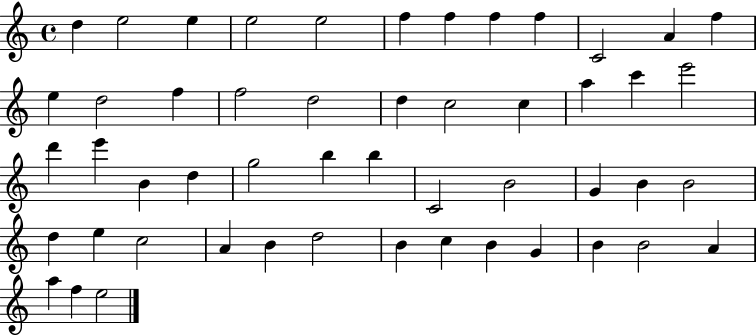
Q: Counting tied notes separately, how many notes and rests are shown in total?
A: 51